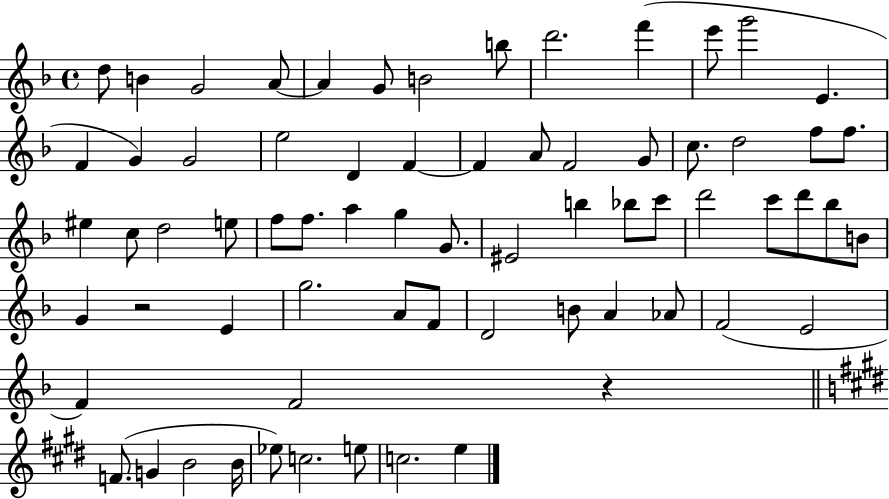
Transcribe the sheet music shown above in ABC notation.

X:1
T:
M:C
L:1/8
K:F
d =B2 G4 A- | A2 G =B4 =b | d'6 (f'2 | e' g'4 E3 |
F2 G2) G4 | e4 D2 F2- | F2 A F4 G | c3/2 d4 f f3/2 |
^e2 c d4 =e | f f3/2 a2 g2 G3/2 | ^E4 =b2 _b c' | d'4 c' d' b =B |
G2 z4 E2 | g6 A F | D4 =B A2 _A | (F4 E4 |
F2) F4 z2 ||
K:E
(=F3/2 =G2 B4 B/2 | _e) =c6 =e | =c6 e2 |]